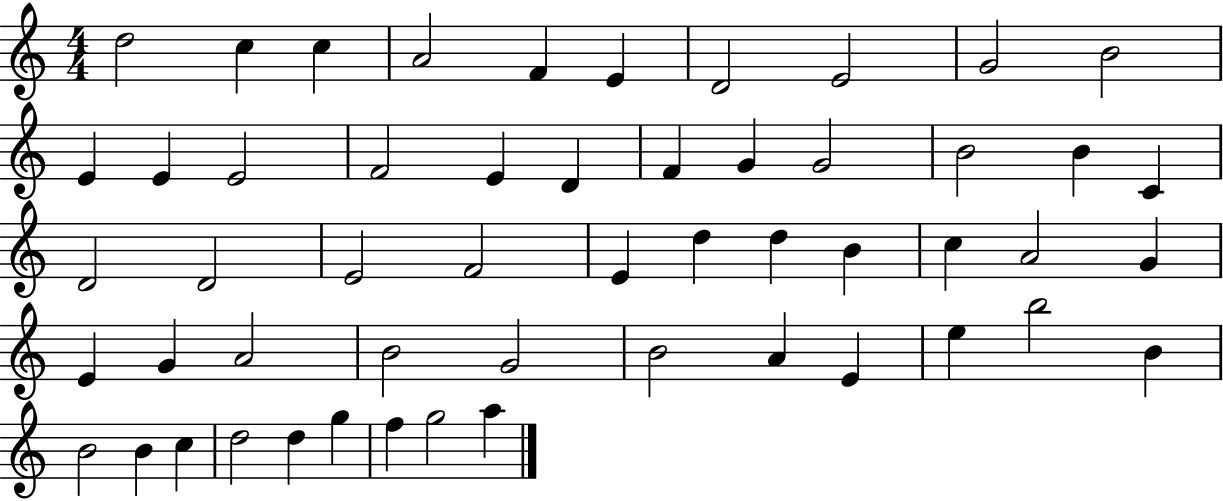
D5/h C5/q C5/q A4/h F4/q E4/q D4/h E4/h G4/h B4/h E4/q E4/q E4/h F4/h E4/q D4/q F4/q G4/q G4/h B4/h B4/q C4/q D4/h D4/h E4/h F4/h E4/q D5/q D5/q B4/q C5/q A4/h G4/q E4/q G4/q A4/h B4/h G4/h B4/h A4/q E4/q E5/q B5/h B4/q B4/h B4/q C5/q D5/h D5/q G5/q F5/q G5/h A5/q